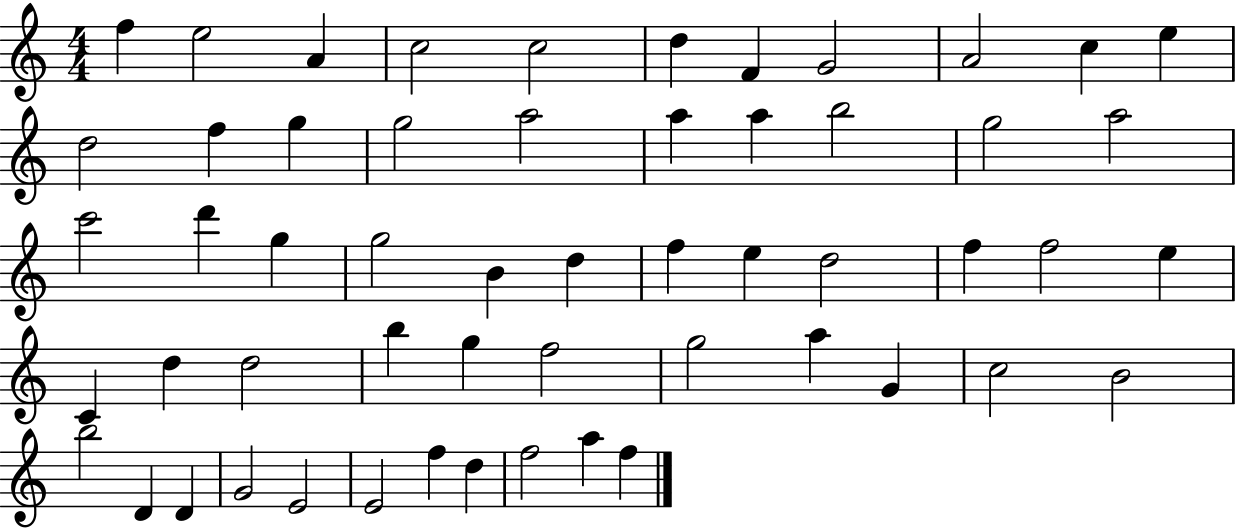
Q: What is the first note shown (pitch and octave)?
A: F5